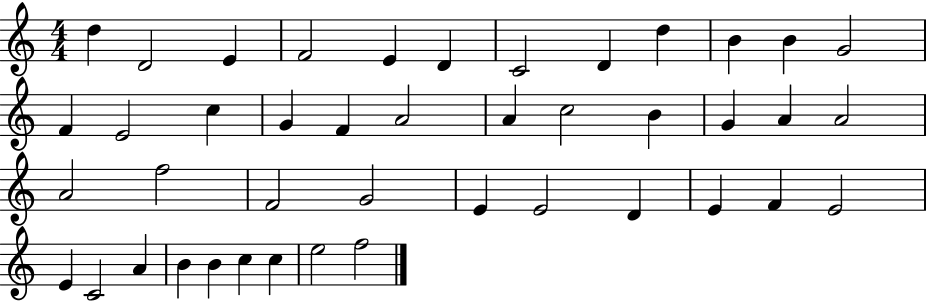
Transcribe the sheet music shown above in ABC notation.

X:1
T:
M:4/4
L:1/8
K:C
d2 D4 E2 | F4 E2 D2 | C4 D2 d2 | B2 B2 G4 |
F2 E4 c2 | G2 F2 A4 | A2 c4 B2 | G2 A2 A4 |
A4 f4 | F4 G4 | E2 E4 D2 | E2 F2 E4 |
E2 C4 A2 | B2 B2 c2 c2 | e4 f4 |]